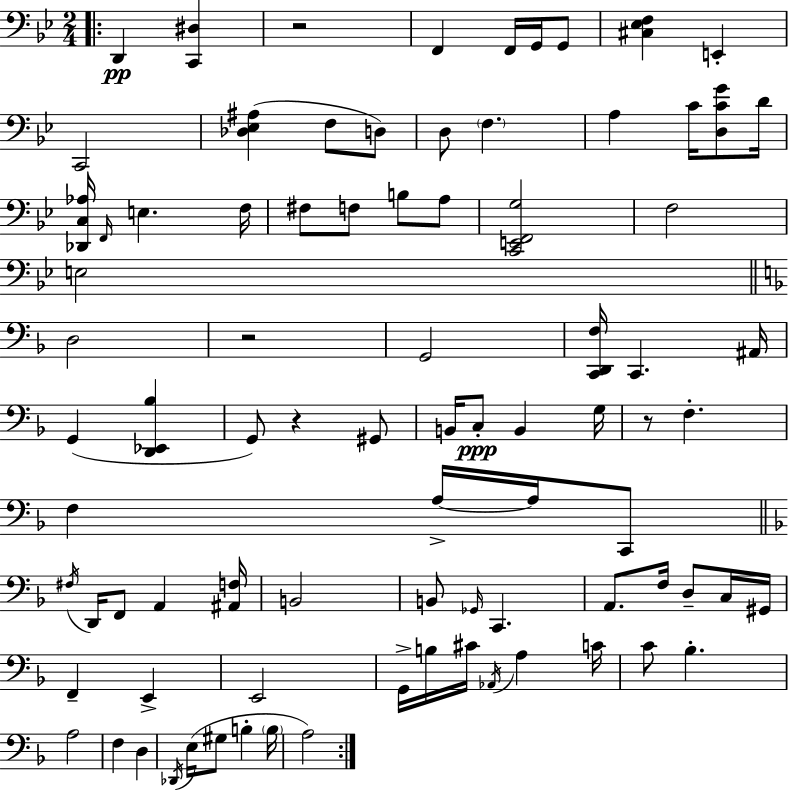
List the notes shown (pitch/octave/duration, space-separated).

D2/q [C2,D#3]/q R/h F2/q F2/s G2/s G2/e [C#3,Eb3,F3]/q E2/q C2/h [Db3,Eb3,A#3]/q F3/e D3/e D3/e F3/q. A3/q C4/s [D3,C4,G4]/e D4/s [Db2,C3,Ab3]/s {F2/s} E3/q. F3/s F#3/e F3/e B3/e A3/e [C2,E2,F2,G3]/h F3/h E3/h D3/h R/h G2/h [C2,D2,F3]/s C2/q. A#2/s G2/q [D2,Eb2,Bb3]/q G2/e R/q G#2/e B2/s C3/e B2/q G3/s R/e F3/q. F3/q A3/s A3/s C2/e {F#3/s} D2/s F2/e A2/q [A#2,F3]/s B2/h B2/e {Gb2/s} C2/q. A2/e. F3/s D3/e C3/s G#2/s F2/q E2/q E2/h G2/s B3/s C#4/s {Ab2/s} A3/q C4/s C4/e Bb3/q. A3/h F3/q D3/q {Db2/s} E3/s G#3/e B3/q B3/s A3/h